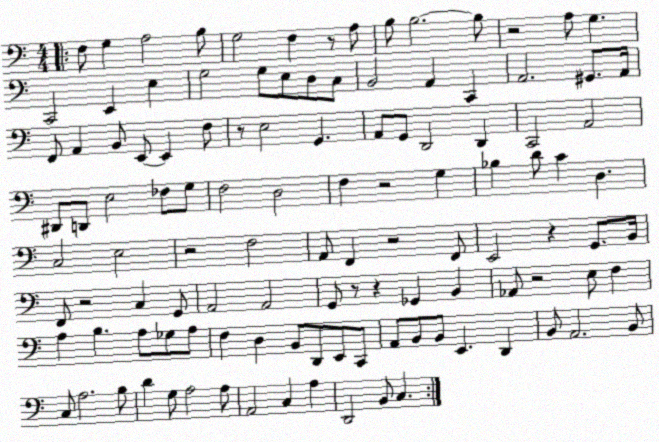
X:1
T:
M:4/4
L:1/8
K:C clef=bass
|: F, G,2 A,4 B, | G,4 F,2 z A, | B, B,6- B, | z4 A, G,3 |
C,,4 E,,2 E,2 | G,4 G, E, D, C, | B,,4 A,,2 C,,2 | A,,6 ^G,,3/2 A,,/2 |
F,, A,,2 B,, E,,- E,,2 F, | z E,4 G,,3 | A,, G,, D,,4 D,,2 | C,,4 A,,4 |
^D,, =D,, E,4 _F, G, | F,4 D,4 | F,2 z4 G,2 | _B,2 D C2 D,3 |
C,4 E,4 | z4 F,4 | A,, F,,2 z4 F,, | E,,4 z2 G,,3/2 B,,/2 |
F,, z4 C,2 G,, | A,,4 A,,4 | G,, z z2 _G,,2 B,,2 | _A,, z4 E, F,2 |
A,2 B,3 A, _G, A, | F,2 D,2 B,, D,, E,, C,, | A,, B,, B,, E,,3 D,,2 | B,, A,,6 B,, |
C, A,6 B, | D2 G, A,4 A, | A,,4 C,2 A,2 | D,,4 B,, C,3 :|